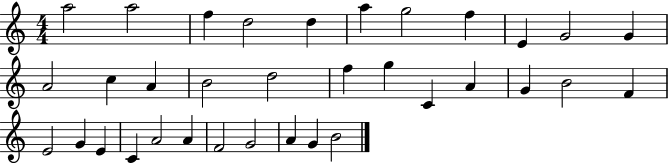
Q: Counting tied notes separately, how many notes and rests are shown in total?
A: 34